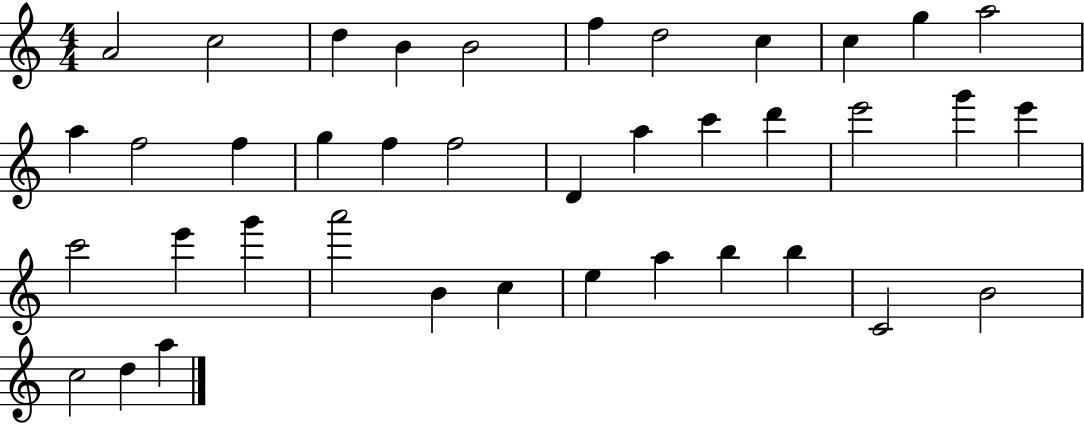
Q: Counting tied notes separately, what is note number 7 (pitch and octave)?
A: D5